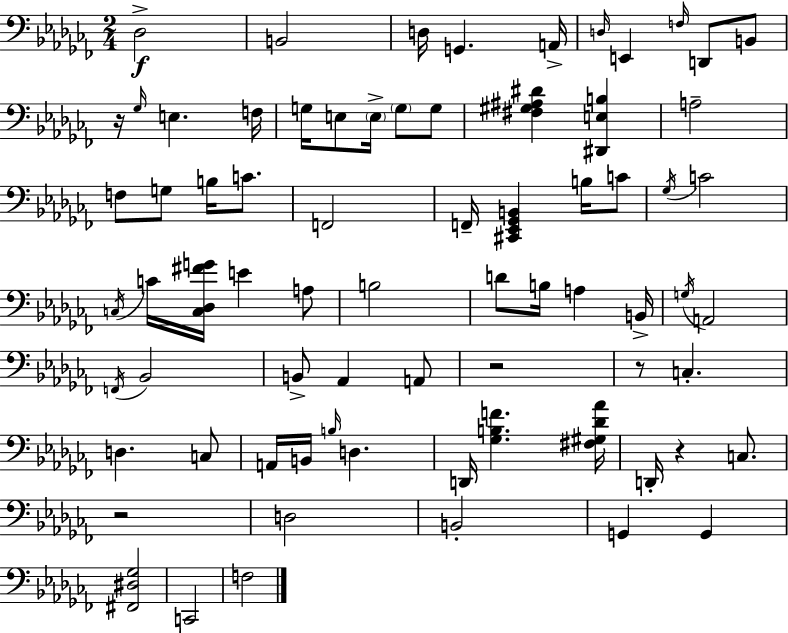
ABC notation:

X:1
T:
M:2/4
L:1/8
K:Abm clef=bass
!f!!accent!D,4 | =B,,4 | =D,/2 =G,,3 !accent!=A,,/2 | {=D,/2} =E,,2 {=F,/2} =D,, =B,, |
z/2 {G,/2} =E,3 =F,/2 | =G,/2 =E, !accent!=E,/2 =G, =G, | [^F,^G,^A,^D]2 [^D,,=E,=B,]2 | !tenuto!=A,4 |
=F, =G, =B,/2 =C3/2 | =F,,4 | !tenuto!=F,,/2 [^C,,E,,G,,=B,,]2 =B,/2 =C | {/G,/2} =C4 |
{/=C,/2} =C/2 [=C,D,^F=G]/2 =E2 =A, | =B,4 | =D =B,/2 =A,2 !accent!=B,,/2 | {/=G,/2} =A,,4 |
{/=F,,/2} B,,4 | !accent!=B,, A,,2 =A,, | z4 | z .=C,3 |
=D,3 =C, | =A,,/2 =B,,/2 {=B,/2} =D,3 | =D,,/2 [G,=B,=F]3 [^F,^G,_DA]/2 | .=D,,/2 z2 =C,3/2 |
z4 | =D,4 | .=B,,4 | =G,,2 =G,,2 |
[^F,,^D,G,]4 | =C,,4 | =F,4 |]